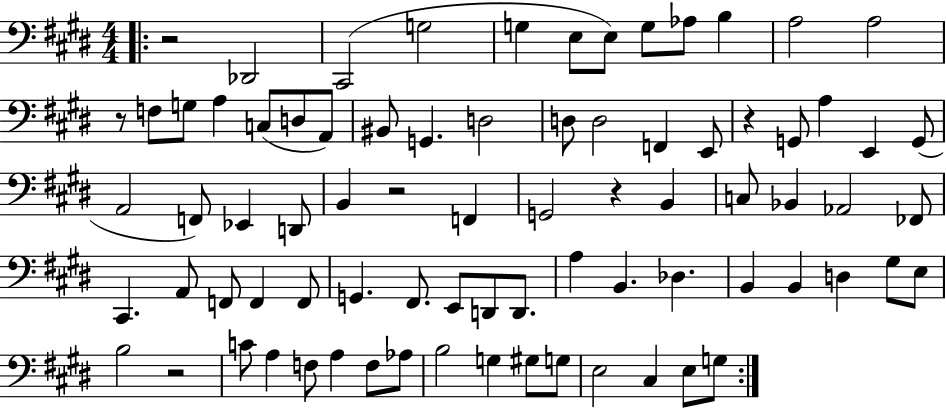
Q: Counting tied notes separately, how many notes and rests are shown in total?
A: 79